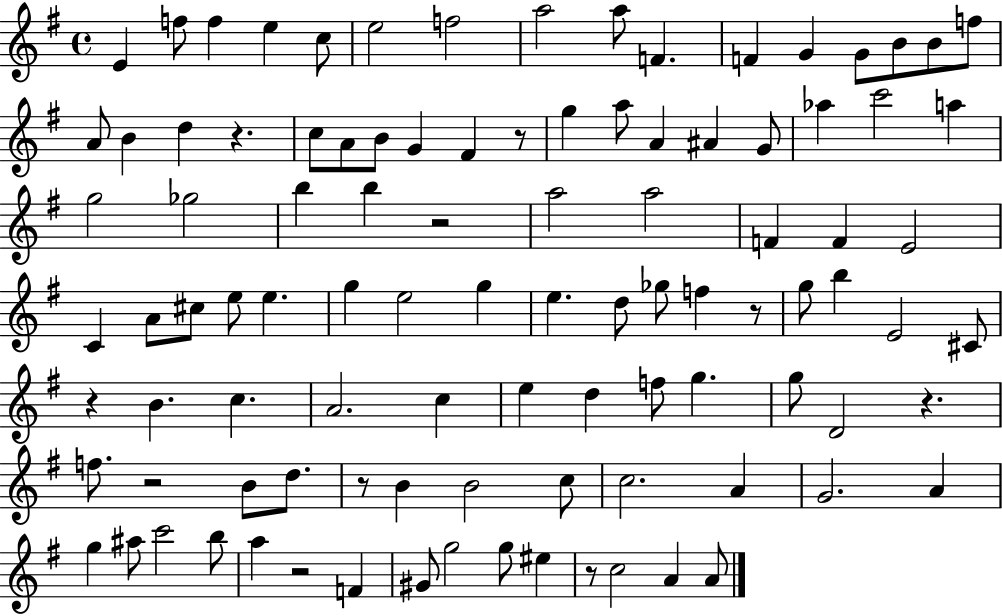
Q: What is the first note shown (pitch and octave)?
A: E4